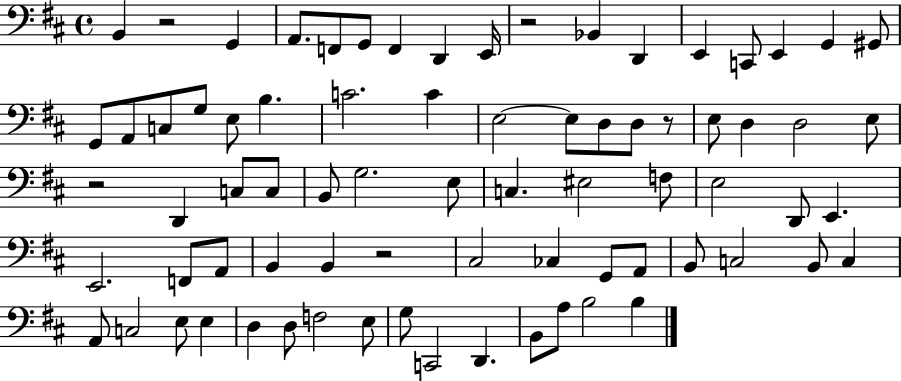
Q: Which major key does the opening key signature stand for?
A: D major